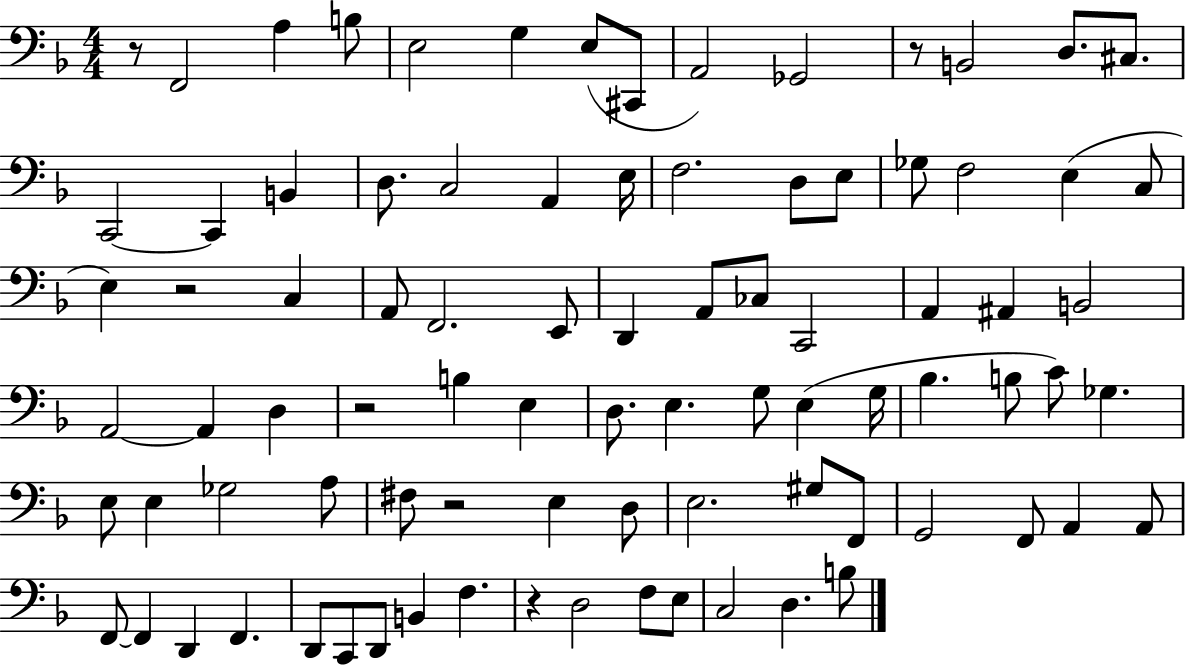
R/e F2/h A3/q B3/e E3/h G3/q E3/e C#2/e A2/h Gb2/h R/e B2/h D3/e. C#3/e. C2/h C2/q B2/q D3/e. C3/h A2/q E3/s F3/h. D3/e E3/e Gb3/e F3/h E3/q C3/e E3/q R/h C3/q A2/e F2/h. E2/e D2/q A2/e Cb3/e C2/h A2/q A#2/q B2/h A2/h A2/q D3/q R/h B3/q E3/q D3/e. E3/q. G3/e E3/q G3/s Bb3/q. B3/e C4/e Gb3/q. E3/e E3/q Gb3/h A3/e F#3/e R/h E3/q D3/e E3/h. G#3/e F2/e G2/h F2/e A2/q A2/e F2/e F2/q D2/q F2/q. D2/e C2/e D2/e B2/q F3/q. R/q D3/h F3/e E3/e C3/h D3/q. B3/e